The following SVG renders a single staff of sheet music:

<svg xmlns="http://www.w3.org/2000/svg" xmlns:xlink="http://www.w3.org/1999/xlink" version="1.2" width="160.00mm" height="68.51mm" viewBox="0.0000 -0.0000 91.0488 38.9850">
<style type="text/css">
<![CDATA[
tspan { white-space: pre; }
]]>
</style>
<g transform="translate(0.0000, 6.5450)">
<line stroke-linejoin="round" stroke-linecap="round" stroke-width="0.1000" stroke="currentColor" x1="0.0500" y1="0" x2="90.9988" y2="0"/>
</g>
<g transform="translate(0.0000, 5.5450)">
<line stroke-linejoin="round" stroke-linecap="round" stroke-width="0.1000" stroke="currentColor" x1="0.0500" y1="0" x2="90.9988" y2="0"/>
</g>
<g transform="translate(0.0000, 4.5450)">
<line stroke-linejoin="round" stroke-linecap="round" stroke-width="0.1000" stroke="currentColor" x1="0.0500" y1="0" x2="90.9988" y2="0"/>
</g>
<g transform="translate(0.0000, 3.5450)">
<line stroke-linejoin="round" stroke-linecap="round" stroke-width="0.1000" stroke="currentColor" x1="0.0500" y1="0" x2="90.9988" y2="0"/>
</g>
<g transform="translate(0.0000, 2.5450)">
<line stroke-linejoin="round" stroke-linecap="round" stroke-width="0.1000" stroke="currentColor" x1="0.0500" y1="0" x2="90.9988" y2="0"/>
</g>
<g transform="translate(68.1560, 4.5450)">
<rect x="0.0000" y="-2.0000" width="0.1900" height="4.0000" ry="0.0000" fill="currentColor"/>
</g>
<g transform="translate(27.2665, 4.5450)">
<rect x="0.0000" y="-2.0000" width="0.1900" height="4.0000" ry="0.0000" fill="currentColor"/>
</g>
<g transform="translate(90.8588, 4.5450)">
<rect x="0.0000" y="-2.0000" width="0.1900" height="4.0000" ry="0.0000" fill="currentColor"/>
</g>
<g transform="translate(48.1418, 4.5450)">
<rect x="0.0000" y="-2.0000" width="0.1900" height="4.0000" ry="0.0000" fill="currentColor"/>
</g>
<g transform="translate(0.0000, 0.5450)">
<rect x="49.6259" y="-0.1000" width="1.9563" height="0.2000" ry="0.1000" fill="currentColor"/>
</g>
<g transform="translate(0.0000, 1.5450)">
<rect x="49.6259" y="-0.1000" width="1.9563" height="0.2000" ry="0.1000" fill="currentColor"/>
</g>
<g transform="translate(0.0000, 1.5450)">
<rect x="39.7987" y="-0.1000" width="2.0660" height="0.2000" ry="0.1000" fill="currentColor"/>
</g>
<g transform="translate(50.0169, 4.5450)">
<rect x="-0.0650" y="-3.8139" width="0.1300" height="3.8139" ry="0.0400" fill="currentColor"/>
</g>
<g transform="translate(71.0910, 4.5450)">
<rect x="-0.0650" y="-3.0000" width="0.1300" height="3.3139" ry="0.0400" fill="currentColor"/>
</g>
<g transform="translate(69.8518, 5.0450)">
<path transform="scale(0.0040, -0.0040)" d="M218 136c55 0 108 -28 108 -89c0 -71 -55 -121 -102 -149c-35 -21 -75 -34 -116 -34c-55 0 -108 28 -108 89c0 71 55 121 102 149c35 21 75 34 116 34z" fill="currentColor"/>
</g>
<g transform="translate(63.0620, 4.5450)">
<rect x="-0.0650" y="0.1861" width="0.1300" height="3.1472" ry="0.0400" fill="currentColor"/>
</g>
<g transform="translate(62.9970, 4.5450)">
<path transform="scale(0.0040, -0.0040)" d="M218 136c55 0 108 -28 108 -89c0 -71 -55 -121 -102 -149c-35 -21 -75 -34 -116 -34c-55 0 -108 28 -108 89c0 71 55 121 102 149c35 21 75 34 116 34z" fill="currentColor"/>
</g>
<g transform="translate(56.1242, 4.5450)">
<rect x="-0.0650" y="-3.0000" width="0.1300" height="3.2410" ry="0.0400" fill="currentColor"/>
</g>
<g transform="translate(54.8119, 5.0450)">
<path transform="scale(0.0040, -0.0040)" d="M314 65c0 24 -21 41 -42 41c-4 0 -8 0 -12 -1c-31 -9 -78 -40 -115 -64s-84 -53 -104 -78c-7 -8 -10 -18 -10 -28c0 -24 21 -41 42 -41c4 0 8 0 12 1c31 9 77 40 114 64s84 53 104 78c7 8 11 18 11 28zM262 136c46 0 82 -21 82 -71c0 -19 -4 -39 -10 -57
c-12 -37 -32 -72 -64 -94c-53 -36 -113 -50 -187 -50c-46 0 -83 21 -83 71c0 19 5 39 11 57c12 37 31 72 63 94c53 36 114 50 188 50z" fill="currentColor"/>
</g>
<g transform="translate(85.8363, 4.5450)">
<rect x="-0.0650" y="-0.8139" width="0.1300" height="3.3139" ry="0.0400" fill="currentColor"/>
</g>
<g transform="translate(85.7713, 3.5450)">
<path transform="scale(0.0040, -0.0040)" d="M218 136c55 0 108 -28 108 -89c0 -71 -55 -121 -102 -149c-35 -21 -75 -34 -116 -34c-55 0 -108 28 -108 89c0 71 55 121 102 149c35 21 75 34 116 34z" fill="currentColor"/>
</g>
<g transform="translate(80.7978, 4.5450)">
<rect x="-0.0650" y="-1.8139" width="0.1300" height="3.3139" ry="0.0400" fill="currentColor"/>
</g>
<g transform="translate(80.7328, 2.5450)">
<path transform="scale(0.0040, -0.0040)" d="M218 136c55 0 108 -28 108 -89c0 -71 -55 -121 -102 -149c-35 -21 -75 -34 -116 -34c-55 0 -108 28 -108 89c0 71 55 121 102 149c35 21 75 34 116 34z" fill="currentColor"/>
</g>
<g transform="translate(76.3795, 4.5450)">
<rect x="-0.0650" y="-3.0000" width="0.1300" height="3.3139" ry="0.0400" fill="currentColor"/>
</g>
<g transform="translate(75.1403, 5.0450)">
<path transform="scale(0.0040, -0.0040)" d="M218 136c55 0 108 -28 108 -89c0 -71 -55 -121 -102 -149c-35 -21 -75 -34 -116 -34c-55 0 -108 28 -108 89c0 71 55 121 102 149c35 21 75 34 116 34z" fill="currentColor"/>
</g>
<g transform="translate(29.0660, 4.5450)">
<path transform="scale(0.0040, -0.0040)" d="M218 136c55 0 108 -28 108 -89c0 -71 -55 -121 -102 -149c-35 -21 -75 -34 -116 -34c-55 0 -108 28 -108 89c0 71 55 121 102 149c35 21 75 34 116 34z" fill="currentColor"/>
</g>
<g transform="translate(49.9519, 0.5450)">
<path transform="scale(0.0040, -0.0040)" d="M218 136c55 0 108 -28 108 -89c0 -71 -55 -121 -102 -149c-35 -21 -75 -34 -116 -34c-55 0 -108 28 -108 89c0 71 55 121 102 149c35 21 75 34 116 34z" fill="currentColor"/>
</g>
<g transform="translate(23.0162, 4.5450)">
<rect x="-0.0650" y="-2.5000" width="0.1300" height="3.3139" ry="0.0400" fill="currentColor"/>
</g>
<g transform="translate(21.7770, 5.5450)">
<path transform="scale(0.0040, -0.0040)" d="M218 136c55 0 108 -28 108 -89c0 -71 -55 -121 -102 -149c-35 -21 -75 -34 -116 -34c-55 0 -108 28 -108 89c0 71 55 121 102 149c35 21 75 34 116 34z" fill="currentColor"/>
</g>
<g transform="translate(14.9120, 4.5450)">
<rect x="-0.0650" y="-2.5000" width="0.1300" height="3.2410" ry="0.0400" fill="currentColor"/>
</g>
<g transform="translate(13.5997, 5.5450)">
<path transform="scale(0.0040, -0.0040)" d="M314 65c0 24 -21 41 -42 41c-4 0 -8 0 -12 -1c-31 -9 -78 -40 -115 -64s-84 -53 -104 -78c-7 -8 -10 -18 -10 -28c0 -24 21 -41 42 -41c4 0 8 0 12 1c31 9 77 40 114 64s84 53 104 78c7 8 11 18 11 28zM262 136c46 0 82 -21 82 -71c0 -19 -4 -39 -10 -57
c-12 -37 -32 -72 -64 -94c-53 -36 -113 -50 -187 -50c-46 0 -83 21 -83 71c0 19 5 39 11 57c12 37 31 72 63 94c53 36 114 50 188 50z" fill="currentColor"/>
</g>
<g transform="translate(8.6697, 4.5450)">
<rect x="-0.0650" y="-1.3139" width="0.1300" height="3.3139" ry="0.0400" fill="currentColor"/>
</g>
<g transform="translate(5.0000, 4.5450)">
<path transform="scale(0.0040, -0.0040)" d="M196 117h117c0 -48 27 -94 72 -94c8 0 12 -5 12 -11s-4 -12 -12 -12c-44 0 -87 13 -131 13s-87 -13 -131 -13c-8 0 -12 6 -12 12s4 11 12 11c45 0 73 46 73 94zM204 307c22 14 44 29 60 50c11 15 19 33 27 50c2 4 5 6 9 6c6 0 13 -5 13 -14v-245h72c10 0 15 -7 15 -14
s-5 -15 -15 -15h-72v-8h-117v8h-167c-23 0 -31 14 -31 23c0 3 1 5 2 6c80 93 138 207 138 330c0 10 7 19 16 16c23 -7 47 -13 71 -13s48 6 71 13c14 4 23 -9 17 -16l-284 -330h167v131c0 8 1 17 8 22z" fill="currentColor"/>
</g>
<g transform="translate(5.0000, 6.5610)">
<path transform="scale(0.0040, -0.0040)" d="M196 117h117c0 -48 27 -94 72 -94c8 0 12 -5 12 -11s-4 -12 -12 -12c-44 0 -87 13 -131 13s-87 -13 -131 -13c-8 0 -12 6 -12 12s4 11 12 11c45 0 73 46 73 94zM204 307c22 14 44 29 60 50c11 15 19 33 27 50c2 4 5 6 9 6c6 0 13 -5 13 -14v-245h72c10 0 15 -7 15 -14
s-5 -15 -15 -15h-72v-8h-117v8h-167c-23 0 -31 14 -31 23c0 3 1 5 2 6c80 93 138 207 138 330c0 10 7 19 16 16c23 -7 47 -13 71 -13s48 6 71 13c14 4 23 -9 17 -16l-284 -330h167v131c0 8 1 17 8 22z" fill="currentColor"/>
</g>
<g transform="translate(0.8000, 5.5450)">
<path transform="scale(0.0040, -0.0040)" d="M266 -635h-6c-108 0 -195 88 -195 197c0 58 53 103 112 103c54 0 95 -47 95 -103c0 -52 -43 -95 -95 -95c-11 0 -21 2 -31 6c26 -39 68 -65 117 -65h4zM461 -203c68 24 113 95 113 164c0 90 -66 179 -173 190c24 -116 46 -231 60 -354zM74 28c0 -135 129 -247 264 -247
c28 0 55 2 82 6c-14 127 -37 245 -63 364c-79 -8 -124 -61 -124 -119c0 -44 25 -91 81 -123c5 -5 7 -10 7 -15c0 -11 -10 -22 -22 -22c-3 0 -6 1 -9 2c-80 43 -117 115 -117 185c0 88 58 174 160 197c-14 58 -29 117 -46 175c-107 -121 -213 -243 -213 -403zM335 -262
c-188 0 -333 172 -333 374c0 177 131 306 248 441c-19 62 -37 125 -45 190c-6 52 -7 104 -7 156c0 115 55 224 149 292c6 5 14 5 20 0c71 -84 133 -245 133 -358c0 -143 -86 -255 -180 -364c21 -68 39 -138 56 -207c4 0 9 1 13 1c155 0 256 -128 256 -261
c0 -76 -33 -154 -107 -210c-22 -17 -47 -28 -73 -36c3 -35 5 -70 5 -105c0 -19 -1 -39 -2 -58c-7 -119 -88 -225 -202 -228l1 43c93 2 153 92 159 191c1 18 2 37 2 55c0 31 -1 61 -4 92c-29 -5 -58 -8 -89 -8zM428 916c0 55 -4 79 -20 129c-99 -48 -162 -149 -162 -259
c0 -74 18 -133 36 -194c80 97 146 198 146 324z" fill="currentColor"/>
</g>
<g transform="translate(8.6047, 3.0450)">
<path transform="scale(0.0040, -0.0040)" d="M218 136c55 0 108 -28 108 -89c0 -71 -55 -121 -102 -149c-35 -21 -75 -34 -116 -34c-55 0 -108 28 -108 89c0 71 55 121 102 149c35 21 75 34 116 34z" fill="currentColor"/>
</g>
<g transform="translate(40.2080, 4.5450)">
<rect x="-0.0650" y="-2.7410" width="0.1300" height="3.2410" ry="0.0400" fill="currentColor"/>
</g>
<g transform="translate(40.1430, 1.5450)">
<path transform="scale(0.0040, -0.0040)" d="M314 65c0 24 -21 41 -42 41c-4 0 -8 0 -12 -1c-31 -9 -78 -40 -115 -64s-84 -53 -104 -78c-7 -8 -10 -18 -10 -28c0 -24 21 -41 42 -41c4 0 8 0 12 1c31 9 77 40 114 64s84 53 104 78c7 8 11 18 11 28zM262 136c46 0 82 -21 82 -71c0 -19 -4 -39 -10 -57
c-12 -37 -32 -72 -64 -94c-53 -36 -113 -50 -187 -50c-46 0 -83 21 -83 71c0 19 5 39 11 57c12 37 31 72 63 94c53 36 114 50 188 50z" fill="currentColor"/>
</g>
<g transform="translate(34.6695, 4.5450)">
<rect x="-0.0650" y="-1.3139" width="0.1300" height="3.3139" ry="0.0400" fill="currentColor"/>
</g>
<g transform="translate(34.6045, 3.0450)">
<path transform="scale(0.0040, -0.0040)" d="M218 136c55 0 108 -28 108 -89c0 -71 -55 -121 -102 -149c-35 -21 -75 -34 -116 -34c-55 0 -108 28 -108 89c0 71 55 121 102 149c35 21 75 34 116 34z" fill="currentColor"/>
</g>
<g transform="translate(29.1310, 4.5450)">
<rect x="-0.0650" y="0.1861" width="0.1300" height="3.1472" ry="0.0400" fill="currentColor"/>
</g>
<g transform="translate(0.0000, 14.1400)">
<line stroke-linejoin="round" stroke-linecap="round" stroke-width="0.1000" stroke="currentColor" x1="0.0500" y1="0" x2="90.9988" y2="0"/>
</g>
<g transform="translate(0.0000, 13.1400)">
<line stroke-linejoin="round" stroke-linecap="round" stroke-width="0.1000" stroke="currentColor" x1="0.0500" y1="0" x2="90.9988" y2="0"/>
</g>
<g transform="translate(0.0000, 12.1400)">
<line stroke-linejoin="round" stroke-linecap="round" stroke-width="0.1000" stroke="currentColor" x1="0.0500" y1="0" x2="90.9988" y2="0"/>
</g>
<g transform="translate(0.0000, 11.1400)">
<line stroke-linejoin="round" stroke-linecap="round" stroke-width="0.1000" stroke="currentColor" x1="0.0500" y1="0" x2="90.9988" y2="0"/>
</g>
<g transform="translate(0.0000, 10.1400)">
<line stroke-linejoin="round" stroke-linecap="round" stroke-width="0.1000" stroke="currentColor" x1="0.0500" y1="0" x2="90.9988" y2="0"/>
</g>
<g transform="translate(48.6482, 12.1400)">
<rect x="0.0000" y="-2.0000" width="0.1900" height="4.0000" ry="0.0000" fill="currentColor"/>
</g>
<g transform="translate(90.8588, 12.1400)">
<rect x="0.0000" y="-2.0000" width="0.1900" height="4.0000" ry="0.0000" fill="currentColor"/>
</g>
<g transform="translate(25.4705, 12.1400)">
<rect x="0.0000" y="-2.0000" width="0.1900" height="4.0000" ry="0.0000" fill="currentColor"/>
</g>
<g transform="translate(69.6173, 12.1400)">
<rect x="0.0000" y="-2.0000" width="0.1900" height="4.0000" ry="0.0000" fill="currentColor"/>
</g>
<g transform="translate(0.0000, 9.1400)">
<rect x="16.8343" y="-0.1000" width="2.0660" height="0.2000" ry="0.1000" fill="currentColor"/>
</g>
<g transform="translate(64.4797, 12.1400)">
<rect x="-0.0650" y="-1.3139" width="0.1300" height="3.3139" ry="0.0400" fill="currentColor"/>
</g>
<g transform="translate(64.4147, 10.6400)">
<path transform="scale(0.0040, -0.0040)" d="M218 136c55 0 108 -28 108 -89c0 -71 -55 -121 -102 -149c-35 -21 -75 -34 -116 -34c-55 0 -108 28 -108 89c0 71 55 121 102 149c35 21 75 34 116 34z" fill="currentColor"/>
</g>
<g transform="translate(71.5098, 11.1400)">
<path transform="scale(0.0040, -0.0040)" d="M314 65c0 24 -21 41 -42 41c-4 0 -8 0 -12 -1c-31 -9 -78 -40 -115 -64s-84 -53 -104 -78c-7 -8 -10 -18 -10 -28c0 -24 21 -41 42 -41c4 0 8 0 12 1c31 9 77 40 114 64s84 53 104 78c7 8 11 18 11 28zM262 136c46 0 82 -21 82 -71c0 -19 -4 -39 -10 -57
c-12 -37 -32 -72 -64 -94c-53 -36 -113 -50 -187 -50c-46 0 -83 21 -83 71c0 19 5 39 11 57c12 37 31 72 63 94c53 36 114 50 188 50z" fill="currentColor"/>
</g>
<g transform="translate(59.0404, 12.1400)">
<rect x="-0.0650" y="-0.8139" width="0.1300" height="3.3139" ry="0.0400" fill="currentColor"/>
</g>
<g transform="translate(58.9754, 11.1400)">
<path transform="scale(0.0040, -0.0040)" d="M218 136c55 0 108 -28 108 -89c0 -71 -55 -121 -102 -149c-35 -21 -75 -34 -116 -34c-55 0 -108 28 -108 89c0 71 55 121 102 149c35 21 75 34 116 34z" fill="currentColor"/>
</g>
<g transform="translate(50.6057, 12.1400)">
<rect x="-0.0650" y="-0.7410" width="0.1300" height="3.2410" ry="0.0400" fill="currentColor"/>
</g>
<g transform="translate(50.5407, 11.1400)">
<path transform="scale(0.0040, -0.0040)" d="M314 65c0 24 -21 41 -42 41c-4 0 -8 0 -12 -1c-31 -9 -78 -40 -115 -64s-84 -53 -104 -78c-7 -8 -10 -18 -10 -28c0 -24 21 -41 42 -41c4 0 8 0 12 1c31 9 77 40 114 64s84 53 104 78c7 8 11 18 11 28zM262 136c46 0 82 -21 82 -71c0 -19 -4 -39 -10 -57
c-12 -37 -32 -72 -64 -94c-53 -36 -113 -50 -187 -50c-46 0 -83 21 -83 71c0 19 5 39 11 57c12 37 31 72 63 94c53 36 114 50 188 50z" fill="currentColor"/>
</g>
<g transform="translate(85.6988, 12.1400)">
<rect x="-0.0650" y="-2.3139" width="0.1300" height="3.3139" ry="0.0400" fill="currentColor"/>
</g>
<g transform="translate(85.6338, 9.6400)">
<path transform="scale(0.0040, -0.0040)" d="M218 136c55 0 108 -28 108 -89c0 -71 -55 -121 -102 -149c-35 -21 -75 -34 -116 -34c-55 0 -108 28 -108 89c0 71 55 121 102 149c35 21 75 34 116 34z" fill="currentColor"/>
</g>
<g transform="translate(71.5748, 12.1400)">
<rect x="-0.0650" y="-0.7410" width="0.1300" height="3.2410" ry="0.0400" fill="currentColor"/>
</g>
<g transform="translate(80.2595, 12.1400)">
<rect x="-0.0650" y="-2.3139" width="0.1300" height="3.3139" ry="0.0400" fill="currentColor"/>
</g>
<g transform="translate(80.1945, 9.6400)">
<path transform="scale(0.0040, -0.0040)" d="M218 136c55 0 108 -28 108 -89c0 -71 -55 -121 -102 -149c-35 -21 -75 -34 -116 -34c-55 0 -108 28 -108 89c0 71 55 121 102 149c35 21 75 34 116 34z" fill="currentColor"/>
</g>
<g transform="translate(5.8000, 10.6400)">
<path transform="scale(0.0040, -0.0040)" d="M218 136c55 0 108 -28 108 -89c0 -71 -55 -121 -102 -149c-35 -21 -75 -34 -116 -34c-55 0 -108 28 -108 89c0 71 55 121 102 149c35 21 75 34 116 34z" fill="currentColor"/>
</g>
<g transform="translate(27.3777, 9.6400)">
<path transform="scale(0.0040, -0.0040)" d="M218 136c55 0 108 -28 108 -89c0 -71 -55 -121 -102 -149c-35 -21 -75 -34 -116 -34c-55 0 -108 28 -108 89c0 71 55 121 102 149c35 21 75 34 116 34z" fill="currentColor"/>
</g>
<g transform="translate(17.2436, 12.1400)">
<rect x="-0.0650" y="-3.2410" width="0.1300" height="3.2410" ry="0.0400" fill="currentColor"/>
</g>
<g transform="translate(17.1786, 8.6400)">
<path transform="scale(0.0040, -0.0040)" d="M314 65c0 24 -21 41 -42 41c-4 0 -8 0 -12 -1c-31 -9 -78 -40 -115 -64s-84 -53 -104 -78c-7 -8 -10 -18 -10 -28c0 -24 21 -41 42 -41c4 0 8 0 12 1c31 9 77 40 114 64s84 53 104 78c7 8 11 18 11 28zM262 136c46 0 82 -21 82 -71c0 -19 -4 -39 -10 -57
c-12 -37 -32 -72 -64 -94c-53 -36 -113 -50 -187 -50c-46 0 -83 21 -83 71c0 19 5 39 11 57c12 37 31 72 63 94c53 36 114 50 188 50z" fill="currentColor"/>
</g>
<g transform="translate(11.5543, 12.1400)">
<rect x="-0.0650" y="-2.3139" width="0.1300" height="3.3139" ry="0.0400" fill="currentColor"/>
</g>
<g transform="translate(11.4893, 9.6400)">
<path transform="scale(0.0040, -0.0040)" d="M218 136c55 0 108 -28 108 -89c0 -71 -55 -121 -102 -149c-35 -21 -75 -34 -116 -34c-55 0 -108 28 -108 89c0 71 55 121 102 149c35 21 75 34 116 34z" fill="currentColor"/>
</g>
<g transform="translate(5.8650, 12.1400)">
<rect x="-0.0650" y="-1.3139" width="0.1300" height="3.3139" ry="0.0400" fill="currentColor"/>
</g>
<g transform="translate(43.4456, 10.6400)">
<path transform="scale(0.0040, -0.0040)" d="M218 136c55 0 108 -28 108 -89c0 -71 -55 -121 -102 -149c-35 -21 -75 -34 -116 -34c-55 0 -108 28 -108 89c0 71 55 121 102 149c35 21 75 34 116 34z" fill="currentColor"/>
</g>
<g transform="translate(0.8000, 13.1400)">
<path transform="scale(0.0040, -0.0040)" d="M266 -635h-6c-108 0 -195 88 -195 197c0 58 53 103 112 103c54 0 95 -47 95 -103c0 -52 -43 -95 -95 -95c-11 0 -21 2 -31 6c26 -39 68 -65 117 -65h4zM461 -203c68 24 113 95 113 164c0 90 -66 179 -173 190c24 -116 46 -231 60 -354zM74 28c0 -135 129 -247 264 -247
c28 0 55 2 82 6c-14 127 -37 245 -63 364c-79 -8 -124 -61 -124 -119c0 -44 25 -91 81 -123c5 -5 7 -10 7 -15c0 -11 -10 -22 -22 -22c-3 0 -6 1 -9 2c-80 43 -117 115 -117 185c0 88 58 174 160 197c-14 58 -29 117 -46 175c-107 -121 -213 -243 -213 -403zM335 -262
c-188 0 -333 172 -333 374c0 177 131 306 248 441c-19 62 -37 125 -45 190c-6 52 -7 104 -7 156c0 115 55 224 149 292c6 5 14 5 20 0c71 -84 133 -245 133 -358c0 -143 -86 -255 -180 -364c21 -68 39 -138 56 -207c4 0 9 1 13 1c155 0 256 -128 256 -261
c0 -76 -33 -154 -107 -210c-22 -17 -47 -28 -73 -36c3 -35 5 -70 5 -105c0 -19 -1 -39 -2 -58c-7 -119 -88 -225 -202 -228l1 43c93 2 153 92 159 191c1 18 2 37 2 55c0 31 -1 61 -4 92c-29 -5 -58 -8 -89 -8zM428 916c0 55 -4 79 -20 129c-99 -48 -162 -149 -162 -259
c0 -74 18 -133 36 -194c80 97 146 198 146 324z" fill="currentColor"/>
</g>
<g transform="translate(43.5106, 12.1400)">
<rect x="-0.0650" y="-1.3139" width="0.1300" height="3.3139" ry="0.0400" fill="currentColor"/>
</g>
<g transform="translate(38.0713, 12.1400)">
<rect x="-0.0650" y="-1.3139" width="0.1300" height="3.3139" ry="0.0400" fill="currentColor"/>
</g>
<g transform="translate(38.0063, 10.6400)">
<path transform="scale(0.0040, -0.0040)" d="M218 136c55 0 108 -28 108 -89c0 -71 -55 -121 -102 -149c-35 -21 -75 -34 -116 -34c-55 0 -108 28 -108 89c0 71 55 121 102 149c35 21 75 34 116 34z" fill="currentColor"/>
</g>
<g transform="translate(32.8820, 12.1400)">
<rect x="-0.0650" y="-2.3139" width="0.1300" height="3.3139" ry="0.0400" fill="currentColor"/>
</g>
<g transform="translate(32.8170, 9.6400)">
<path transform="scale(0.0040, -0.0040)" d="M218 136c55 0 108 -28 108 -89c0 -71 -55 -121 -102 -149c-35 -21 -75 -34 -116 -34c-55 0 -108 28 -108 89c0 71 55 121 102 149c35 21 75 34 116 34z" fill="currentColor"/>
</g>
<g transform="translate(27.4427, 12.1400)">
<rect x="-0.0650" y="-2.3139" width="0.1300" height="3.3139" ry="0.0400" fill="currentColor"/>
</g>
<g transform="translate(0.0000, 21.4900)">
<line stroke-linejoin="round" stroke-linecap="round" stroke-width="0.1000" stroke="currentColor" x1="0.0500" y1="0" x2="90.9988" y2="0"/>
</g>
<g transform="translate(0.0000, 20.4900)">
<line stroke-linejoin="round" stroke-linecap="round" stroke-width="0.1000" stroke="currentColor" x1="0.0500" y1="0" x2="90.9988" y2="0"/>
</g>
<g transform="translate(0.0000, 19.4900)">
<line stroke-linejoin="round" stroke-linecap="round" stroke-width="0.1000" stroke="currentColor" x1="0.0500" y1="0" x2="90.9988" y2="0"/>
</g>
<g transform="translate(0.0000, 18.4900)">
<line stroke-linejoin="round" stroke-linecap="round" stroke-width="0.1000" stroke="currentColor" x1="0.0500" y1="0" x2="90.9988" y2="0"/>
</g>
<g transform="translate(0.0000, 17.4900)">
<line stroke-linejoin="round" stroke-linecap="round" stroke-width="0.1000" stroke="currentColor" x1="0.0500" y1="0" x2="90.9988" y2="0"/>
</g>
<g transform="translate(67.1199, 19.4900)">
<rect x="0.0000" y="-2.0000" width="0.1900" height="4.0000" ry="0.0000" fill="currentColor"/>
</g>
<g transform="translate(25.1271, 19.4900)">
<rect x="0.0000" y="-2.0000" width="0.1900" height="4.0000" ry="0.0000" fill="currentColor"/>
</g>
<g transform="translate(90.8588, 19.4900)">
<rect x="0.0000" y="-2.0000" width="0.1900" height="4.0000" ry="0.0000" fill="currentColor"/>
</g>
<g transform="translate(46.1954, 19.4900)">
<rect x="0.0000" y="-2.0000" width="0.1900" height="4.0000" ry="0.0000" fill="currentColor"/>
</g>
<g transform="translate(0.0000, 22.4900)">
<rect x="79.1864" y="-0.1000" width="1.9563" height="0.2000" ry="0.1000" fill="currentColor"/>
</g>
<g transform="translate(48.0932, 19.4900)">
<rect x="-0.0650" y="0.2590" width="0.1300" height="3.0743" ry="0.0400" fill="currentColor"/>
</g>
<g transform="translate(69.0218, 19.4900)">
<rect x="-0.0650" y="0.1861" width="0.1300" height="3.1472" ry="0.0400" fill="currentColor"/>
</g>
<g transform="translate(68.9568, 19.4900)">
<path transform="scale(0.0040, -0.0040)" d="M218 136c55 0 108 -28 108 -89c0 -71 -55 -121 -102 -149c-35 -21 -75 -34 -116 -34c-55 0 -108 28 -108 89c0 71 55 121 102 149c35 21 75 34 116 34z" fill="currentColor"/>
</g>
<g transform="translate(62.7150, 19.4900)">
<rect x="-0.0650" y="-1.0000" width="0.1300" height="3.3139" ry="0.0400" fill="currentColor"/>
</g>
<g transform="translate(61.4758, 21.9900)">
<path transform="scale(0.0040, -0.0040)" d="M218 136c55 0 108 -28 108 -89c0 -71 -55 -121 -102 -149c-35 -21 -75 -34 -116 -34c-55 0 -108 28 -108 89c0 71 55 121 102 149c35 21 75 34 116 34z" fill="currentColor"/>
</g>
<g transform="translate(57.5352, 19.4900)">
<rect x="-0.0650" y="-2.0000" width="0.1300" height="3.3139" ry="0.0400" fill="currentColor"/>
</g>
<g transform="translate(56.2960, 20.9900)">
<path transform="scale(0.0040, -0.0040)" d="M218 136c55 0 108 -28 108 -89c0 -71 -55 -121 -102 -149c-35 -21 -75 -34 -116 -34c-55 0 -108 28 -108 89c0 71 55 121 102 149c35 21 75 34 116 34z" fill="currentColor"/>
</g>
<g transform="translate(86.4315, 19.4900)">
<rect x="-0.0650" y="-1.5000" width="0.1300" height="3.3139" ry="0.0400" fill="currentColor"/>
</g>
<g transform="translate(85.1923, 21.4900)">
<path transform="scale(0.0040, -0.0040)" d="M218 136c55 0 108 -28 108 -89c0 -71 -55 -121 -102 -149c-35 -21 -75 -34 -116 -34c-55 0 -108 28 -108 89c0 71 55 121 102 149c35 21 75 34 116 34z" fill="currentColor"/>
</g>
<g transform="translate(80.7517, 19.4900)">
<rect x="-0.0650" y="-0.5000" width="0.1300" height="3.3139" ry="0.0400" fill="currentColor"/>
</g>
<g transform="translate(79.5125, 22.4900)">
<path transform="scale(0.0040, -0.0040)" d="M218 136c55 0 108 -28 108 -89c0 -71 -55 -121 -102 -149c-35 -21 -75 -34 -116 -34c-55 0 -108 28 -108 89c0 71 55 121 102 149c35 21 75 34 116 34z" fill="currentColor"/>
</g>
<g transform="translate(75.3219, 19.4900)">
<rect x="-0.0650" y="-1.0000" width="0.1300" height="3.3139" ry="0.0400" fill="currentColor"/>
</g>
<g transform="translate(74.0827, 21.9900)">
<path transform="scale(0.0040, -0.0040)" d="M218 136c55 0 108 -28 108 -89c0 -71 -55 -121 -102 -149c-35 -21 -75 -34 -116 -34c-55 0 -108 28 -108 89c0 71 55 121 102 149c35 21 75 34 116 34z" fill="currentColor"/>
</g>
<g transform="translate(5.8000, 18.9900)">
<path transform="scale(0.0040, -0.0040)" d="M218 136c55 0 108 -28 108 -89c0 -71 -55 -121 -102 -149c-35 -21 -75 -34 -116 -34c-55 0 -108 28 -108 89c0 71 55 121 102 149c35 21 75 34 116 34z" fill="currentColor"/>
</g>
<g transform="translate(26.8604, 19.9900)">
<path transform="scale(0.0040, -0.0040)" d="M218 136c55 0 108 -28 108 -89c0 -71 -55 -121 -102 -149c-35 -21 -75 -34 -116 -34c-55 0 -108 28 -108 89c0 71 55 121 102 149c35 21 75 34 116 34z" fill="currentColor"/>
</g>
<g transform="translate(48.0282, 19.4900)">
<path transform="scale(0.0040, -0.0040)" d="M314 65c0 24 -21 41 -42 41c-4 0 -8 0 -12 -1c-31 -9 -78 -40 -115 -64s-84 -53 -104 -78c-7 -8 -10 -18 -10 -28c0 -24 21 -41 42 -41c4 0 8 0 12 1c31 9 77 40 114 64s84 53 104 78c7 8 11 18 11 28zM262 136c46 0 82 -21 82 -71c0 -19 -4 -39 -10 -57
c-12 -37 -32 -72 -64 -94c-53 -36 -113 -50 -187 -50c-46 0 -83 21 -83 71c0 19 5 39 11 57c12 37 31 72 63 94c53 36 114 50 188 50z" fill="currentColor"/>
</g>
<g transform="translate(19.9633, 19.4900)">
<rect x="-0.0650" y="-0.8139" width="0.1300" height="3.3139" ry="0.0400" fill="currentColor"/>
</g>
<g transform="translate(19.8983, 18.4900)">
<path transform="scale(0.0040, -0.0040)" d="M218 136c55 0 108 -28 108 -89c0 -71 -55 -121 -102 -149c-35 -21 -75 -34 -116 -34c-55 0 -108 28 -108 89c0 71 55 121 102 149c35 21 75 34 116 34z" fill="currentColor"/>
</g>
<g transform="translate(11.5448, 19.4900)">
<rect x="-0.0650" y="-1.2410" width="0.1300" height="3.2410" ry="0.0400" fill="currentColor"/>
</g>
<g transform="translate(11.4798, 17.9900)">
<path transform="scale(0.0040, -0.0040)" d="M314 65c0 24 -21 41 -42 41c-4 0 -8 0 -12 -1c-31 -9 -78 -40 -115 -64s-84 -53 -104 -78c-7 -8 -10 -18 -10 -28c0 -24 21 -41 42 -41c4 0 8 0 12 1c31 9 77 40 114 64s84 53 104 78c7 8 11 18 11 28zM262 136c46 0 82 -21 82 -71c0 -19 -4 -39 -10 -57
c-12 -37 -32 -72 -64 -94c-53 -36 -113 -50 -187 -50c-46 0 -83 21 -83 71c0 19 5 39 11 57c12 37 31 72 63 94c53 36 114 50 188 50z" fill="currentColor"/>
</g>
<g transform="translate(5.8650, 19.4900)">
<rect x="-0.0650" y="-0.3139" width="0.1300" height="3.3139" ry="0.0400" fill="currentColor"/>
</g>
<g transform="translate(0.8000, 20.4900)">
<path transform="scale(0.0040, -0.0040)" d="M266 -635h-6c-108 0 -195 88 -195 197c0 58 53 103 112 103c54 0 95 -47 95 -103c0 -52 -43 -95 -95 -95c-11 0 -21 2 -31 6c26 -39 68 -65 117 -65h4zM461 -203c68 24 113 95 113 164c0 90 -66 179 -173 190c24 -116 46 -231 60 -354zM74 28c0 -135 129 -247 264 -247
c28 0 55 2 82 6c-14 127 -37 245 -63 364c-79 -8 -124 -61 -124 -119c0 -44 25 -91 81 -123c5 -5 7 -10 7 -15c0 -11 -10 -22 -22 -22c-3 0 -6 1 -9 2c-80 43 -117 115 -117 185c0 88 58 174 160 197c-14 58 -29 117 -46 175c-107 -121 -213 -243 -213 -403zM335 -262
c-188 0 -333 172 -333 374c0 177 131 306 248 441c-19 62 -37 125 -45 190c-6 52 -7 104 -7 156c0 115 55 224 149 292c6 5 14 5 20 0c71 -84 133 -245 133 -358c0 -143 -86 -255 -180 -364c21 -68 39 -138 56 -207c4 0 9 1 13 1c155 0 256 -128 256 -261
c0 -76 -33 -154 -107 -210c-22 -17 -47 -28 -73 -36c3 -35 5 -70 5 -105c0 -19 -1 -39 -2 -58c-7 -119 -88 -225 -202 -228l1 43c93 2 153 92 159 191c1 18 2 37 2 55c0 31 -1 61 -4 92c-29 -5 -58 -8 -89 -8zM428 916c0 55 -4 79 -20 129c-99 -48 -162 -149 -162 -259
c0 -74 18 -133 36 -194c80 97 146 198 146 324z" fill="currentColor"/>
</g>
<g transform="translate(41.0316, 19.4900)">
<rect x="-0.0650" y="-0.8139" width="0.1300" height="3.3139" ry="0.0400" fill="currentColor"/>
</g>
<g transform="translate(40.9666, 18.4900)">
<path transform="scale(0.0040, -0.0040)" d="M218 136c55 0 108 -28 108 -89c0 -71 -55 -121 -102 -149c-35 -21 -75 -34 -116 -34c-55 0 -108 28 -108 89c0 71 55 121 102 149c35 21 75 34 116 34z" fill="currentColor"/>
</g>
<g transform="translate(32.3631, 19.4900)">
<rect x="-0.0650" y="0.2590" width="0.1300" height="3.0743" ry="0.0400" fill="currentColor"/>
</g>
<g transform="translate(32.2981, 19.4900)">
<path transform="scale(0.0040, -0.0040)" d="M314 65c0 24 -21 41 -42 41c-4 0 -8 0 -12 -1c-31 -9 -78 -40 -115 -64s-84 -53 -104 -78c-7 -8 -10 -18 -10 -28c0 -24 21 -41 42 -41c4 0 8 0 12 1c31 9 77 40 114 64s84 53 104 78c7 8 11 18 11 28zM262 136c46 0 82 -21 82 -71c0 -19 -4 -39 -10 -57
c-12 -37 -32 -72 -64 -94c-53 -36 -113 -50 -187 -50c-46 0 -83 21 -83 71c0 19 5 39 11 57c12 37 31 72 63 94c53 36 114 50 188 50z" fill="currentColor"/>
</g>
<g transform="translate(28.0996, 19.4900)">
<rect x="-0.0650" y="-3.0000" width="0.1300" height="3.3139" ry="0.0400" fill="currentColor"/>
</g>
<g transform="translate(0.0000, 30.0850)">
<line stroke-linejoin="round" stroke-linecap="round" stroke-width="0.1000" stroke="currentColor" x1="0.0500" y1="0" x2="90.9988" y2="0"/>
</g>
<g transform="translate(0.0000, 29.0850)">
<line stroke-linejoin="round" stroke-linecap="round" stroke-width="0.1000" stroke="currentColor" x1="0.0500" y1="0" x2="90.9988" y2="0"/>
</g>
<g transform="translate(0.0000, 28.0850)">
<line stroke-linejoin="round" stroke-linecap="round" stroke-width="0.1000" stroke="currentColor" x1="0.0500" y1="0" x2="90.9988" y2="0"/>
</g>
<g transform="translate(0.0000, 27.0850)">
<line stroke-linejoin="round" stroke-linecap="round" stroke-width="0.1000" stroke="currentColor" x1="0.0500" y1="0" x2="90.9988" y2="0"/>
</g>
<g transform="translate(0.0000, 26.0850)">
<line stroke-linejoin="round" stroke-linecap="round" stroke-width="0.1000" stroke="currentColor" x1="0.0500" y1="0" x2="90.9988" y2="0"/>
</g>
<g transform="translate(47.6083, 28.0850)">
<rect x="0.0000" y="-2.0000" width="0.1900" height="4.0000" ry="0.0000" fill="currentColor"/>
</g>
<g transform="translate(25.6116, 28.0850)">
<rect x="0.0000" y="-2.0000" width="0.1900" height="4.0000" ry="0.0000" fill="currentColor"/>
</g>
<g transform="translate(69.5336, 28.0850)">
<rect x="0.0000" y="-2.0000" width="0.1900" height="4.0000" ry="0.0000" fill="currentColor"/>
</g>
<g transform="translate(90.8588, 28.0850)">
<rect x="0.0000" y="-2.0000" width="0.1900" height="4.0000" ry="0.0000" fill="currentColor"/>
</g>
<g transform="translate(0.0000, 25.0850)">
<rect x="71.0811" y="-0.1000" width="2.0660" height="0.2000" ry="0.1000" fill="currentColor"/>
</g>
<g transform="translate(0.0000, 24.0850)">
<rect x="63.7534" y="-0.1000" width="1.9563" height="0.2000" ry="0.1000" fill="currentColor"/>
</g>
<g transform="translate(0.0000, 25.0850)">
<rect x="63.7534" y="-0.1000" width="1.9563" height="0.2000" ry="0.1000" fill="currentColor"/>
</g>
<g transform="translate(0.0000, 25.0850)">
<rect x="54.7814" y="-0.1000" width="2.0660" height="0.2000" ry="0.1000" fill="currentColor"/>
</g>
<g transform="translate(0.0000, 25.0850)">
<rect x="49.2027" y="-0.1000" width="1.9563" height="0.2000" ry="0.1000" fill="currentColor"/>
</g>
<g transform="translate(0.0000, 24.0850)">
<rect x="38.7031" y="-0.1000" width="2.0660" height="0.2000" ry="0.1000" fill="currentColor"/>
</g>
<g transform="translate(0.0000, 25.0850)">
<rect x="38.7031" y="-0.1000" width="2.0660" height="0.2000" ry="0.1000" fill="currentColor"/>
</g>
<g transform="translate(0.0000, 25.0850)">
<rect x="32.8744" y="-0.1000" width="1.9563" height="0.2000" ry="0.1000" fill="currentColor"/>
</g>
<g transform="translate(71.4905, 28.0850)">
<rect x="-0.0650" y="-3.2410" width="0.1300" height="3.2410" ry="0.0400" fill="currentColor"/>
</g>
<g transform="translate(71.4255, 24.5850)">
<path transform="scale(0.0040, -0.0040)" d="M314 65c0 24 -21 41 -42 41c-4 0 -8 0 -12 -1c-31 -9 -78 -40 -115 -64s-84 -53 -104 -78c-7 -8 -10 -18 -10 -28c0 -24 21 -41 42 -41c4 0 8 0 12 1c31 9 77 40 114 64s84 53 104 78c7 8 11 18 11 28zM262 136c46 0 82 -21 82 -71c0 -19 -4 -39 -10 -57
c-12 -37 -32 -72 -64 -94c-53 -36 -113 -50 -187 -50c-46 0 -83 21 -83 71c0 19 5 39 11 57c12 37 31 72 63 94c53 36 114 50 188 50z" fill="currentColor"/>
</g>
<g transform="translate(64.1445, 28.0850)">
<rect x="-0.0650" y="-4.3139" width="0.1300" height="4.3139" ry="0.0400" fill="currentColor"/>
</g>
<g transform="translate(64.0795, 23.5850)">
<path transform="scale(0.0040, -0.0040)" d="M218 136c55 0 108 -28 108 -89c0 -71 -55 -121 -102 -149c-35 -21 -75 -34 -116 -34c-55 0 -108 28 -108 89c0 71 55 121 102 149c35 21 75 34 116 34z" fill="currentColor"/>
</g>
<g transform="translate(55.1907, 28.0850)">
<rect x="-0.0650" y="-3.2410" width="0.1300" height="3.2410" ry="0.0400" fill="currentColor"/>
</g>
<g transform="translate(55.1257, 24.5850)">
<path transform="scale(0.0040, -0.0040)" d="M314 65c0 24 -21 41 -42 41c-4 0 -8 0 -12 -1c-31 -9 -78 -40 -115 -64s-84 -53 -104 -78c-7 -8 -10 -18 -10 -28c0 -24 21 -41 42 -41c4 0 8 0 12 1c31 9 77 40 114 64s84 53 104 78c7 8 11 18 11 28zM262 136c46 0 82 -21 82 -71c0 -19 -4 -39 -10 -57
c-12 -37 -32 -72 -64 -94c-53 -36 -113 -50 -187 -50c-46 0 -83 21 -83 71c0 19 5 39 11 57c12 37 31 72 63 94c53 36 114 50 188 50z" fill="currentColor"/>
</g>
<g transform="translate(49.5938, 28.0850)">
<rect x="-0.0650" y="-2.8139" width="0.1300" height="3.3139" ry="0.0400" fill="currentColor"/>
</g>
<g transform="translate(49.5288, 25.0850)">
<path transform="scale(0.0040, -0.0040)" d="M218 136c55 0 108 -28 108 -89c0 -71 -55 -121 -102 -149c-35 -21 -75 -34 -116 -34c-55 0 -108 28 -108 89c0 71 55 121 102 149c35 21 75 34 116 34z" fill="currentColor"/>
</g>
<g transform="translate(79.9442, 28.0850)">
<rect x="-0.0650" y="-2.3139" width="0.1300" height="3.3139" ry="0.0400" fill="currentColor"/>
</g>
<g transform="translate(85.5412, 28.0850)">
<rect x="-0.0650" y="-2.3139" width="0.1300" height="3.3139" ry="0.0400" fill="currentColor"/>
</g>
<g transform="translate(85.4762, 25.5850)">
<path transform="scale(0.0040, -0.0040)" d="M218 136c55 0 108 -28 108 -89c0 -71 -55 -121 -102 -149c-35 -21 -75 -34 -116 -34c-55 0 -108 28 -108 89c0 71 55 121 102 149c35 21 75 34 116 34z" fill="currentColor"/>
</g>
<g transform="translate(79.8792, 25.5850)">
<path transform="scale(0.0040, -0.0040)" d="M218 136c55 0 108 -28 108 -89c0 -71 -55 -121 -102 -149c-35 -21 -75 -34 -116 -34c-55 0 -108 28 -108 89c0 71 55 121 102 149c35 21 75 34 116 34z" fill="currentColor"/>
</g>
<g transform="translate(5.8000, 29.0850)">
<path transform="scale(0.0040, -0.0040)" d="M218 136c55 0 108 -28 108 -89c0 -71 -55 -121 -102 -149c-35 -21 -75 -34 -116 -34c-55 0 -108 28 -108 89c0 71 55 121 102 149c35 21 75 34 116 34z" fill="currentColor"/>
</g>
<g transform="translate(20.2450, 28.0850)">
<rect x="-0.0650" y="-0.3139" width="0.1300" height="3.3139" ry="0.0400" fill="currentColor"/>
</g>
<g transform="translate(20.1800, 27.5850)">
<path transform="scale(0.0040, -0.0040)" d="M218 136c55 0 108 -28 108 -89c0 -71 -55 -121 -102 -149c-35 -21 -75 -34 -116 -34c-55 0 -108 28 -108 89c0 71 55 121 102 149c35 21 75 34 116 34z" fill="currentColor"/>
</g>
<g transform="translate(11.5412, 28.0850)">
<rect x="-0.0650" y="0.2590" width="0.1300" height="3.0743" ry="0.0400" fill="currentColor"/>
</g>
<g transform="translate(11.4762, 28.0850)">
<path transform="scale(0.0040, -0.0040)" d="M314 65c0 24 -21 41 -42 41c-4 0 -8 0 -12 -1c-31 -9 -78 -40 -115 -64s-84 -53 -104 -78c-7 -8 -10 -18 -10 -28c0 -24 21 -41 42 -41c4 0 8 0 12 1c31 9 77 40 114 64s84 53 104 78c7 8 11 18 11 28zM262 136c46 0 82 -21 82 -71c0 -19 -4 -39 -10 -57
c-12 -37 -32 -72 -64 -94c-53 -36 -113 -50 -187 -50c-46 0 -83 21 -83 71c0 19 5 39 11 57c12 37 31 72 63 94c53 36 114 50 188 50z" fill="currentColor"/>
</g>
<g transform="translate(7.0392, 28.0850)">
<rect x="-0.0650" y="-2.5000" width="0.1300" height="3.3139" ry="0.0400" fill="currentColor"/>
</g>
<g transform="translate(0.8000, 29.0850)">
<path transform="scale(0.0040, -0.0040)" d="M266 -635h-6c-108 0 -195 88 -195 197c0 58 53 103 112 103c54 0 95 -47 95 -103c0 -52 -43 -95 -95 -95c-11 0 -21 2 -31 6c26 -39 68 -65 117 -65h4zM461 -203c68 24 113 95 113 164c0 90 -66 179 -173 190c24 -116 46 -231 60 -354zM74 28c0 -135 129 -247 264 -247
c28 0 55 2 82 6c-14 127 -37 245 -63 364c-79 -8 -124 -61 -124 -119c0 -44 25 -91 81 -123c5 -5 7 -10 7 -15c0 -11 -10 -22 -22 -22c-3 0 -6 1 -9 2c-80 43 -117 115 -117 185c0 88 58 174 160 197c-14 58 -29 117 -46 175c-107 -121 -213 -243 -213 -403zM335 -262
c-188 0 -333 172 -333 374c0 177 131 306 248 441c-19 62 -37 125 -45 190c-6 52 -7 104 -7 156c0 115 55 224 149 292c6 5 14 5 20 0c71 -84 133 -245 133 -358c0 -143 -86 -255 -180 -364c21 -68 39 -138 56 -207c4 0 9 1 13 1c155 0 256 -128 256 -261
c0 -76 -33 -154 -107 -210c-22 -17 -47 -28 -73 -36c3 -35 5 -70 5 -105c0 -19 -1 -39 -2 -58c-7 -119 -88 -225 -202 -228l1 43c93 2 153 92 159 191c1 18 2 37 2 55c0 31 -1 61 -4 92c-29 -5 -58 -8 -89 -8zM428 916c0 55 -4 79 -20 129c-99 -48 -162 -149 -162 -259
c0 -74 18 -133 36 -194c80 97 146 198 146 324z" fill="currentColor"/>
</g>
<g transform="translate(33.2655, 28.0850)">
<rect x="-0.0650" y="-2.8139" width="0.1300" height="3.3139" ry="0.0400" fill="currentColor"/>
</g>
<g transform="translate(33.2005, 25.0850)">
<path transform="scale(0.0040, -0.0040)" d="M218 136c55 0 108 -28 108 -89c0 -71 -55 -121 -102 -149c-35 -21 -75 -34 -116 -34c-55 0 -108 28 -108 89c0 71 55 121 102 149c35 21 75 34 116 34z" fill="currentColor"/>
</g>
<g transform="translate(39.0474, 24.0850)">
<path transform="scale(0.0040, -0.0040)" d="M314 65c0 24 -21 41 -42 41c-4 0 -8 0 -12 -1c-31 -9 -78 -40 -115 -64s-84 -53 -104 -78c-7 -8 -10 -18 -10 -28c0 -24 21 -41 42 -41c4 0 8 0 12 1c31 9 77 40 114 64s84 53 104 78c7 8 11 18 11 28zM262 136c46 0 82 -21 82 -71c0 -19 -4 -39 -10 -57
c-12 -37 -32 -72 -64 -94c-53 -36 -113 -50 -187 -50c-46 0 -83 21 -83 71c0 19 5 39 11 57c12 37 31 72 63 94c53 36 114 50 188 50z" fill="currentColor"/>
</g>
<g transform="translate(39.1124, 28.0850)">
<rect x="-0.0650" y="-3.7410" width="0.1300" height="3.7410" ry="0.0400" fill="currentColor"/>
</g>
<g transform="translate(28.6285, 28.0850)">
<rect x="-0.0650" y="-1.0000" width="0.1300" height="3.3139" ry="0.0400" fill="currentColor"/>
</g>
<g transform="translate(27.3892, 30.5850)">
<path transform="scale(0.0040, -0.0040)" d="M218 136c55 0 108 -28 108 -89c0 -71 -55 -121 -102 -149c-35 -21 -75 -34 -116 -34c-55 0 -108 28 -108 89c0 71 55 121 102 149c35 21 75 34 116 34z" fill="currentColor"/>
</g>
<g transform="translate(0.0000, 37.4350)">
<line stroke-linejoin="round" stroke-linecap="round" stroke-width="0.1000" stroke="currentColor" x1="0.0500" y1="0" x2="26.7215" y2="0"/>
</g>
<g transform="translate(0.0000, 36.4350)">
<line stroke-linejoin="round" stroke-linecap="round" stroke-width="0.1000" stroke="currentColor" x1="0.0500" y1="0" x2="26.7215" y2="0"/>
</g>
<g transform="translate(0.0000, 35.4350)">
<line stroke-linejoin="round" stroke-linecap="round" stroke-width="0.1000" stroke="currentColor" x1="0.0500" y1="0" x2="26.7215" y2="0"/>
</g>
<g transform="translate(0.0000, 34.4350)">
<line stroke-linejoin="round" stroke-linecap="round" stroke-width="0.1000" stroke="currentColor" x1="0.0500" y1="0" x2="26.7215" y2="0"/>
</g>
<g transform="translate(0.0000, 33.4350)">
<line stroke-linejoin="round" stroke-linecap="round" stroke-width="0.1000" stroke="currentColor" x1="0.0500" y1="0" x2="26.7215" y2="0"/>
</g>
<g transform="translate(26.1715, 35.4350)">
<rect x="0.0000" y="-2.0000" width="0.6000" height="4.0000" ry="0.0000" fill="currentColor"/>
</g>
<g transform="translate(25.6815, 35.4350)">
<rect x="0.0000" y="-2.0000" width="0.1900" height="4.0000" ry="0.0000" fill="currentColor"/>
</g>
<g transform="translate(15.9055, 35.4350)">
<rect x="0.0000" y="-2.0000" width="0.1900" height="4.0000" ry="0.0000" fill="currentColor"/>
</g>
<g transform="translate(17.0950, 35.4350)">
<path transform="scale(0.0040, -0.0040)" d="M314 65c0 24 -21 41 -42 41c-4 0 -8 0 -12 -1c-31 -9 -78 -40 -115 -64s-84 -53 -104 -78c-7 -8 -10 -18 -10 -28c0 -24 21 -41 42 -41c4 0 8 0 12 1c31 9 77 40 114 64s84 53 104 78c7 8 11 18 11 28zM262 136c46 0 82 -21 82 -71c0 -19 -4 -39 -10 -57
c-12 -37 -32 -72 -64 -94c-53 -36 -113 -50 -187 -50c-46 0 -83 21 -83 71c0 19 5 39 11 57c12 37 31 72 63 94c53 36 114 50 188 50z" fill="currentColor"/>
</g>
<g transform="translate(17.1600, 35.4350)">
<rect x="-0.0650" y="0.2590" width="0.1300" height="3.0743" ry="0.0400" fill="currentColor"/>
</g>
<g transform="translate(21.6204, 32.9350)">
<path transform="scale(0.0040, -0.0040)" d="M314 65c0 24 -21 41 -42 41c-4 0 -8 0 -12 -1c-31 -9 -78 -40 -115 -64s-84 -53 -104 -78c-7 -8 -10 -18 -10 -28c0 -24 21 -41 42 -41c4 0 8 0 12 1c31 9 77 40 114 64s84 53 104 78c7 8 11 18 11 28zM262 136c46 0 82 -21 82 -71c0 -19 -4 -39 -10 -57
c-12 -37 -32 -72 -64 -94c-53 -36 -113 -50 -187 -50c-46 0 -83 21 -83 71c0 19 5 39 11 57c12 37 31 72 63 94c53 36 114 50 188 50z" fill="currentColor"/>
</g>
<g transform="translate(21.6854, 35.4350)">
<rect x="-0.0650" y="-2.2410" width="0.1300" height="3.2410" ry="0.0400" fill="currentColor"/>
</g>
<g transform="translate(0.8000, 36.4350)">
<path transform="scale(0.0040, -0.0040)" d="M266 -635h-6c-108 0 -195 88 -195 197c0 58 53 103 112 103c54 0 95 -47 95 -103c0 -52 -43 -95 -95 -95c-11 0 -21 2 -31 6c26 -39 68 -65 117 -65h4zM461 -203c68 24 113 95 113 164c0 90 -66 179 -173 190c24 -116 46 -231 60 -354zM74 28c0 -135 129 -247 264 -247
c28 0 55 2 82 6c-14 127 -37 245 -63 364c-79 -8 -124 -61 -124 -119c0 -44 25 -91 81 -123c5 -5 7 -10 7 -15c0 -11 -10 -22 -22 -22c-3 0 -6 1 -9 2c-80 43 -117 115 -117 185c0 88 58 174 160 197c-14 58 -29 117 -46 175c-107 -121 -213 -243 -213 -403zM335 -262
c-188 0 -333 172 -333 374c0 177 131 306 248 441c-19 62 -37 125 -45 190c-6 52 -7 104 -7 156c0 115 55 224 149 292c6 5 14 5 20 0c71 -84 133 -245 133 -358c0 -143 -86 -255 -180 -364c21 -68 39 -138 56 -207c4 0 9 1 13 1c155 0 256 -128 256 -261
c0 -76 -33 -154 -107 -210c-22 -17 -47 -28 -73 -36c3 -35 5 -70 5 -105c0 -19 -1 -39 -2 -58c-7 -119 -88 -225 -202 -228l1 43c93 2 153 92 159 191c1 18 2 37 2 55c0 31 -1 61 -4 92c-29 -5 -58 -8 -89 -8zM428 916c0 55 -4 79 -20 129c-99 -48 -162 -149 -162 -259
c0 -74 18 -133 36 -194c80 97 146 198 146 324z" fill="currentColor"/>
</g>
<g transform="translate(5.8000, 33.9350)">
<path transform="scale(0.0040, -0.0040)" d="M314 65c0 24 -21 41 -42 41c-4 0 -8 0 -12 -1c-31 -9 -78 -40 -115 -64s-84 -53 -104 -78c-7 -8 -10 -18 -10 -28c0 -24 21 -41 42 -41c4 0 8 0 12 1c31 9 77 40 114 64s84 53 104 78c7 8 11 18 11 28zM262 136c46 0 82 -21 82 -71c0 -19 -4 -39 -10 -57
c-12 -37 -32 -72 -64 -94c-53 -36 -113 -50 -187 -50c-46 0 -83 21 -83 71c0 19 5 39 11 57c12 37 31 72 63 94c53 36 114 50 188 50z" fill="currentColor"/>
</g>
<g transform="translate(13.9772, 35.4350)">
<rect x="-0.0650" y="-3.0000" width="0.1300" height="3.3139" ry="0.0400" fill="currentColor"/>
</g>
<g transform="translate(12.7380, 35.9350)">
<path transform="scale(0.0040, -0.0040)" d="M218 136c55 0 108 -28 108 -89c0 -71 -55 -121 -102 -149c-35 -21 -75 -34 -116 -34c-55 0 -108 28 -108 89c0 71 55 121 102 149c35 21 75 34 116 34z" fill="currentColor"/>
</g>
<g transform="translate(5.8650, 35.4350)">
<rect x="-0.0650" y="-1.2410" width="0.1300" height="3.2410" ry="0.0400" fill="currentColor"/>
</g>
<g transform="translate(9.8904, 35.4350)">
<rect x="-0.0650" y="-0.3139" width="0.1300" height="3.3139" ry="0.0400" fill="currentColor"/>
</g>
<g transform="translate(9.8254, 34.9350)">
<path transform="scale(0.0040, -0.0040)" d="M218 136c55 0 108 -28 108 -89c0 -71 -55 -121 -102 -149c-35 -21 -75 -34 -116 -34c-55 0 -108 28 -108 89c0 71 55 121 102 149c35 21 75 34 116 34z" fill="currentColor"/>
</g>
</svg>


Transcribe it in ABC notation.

X:1
T:
M:4/4
L:1/8
K:C
e2 G4 G2 | B2 e2 a4 | c'2 A4 B2 | A2 A2 f2 d2 |
e2 g2 b4 | g2 g2 e2 e2 | d4 d2 e2 | d4 g2 g2 |
c2 e4 d2 | A2 B4 d2 | B4 F2 D2 | B2 D2 C2 E2 |
G2 B4 c2 | D2 a2 c'4 | a2 b4 d'2 | b4 g2 g2 |
e4 c2 A2 | B4 g4 |]